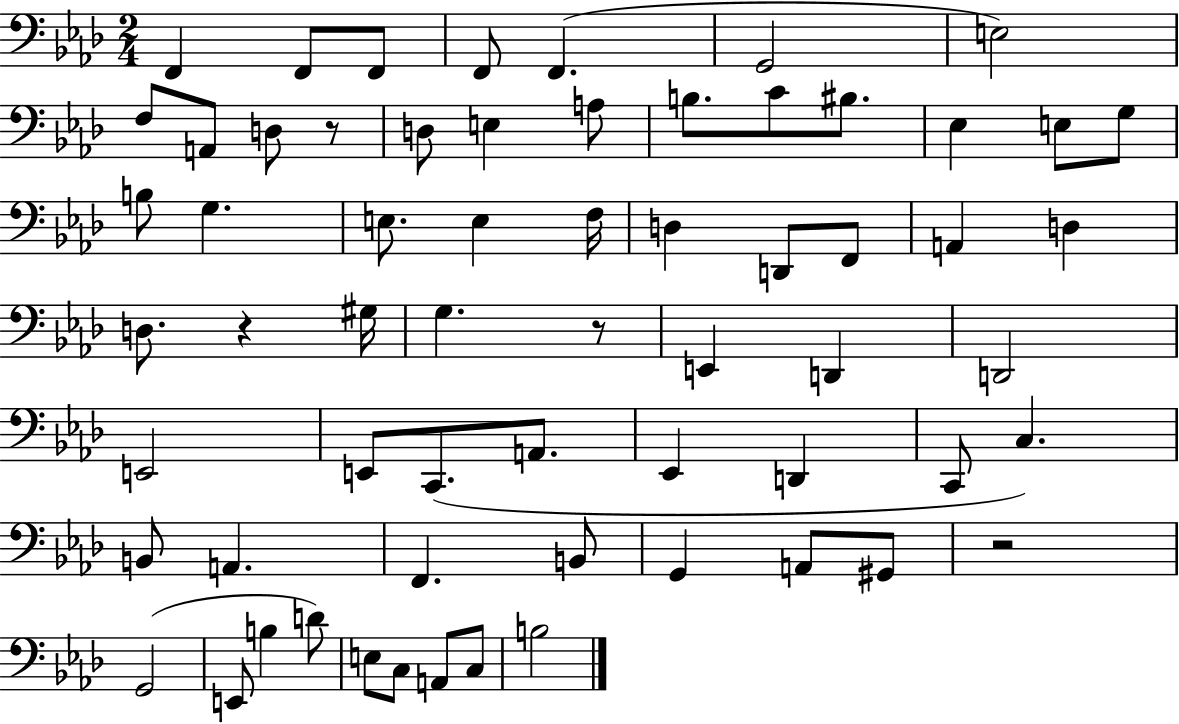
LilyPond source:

{
  \clef bass
  \numericTimeSignature
  \time 2/4
  \key aes \major
  f,4 f,8 f,8 | f,8 f,4.( | g,2 | e2) | \break f8 a,8 d8 r8 | d8 e4 a8 | b8. c'8 bis8. | ees4 e8 g8 | \break b8 g4. | e8. e4 f16 | d4 d,8 f,8 | a,4 d4 | \break d8. r4 gis16 | g4. r8 | e,4 d,4 | d,2 | \break e,2 | e,8 c,8.( a,8. | ees,4 d,4 | c,8 c4.) | \break b,8 a,4. | f,4. b,8 | g,4 a,8 gis,8 | r2 | \break g,2( | e,8 b4 d'8) | e8 c8 a,8 c8 | b2 | \break \bar "|."
}